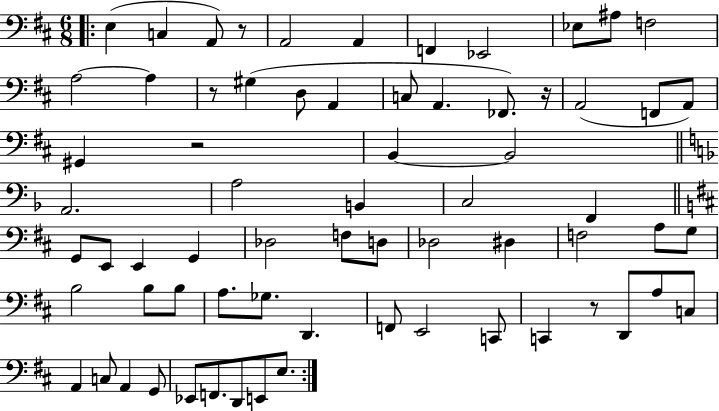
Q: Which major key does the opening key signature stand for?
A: D major